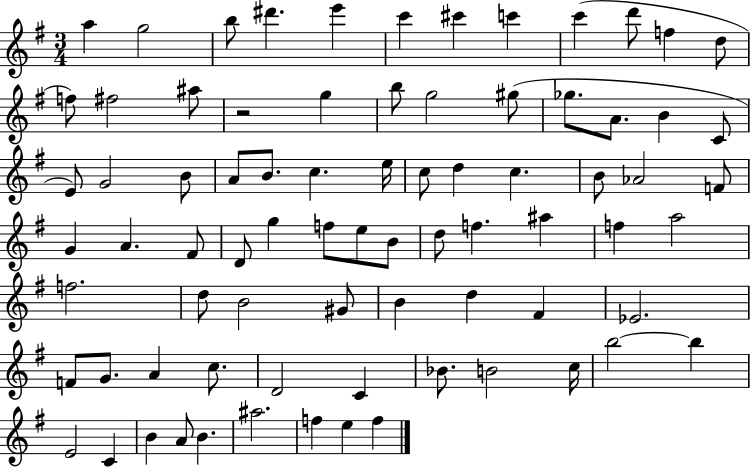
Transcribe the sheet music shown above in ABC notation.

X:1
T:
M:3/4
L:1/8
K:G
a2 g4 | b ^d'3 e'2 | c'2 ^c'2 =c'2 | (c'2 d' =f2 d |
=f) ^f4 ^a | z4 g2 | b g4 (^g | _g3/2 A3/2 B2 C |
E) G4 B | A B3/2 c3 e/2 | c d2 c3 | B _A4 =F |
G2 A3 F | D g2 =f e B | d =f3 ^a2 | =f2 a4 |
=f6 | d B4 ^G | B2 d2 F2 | _E6 |
=F G3/2 A2 c3/2 | D4 C2 | _B3/2 =B4 c/2 | b4- b2 |
E4 C2 | B2 A B3 | ^a6 | =f2 e2 =f2 |]